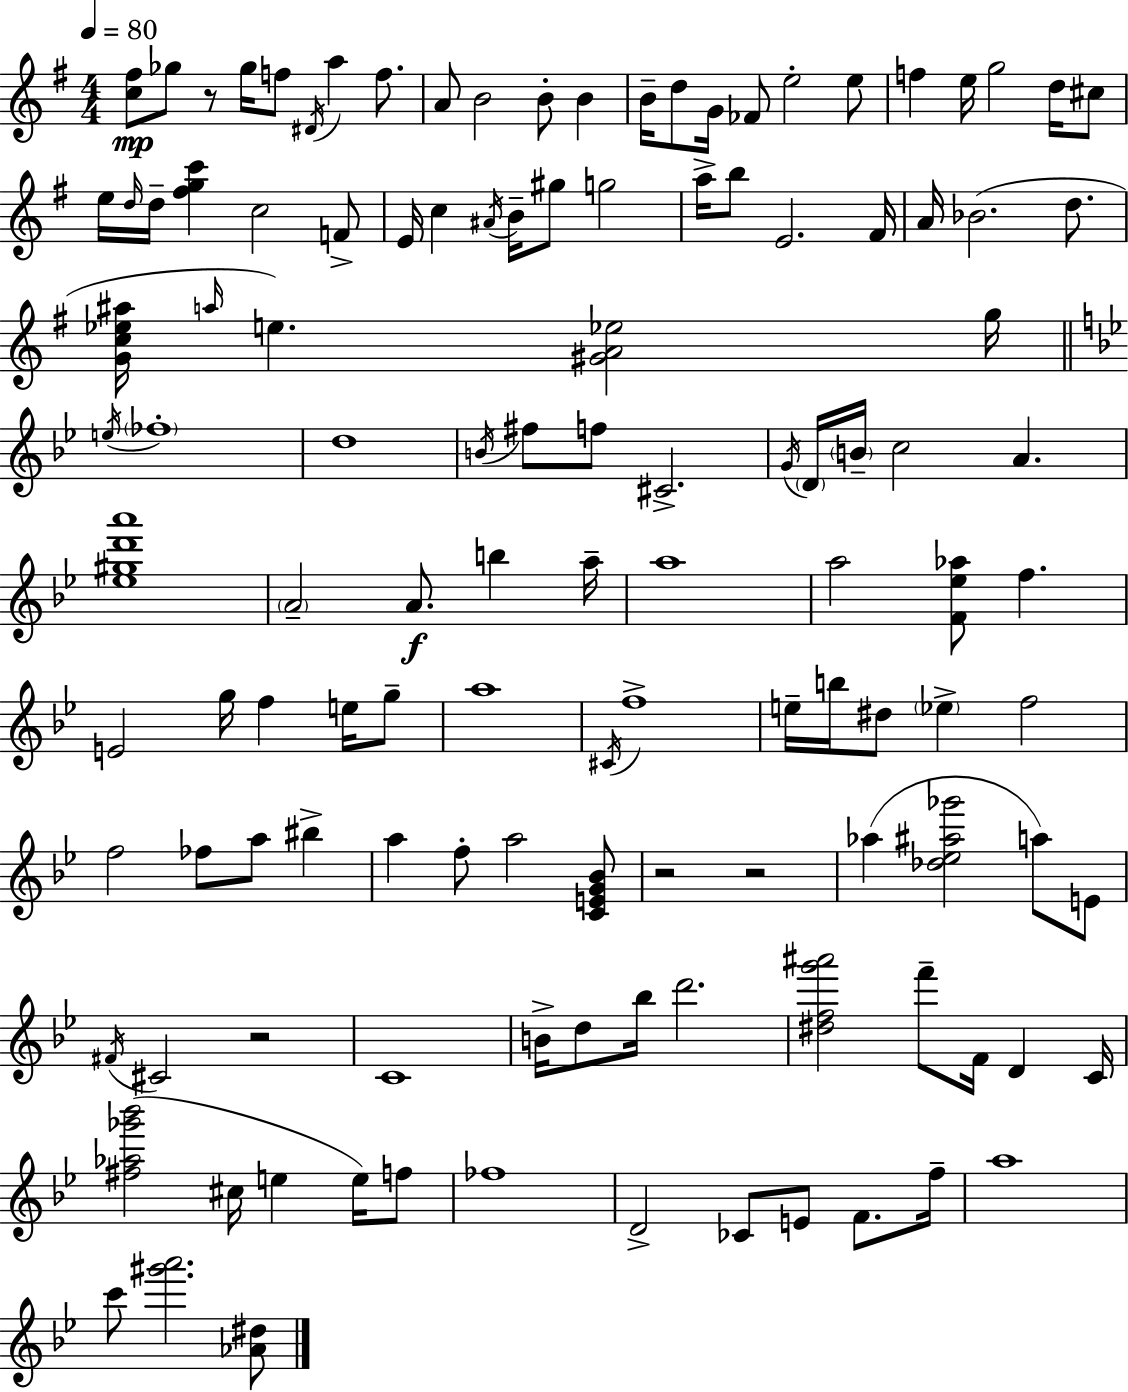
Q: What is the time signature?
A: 4/4